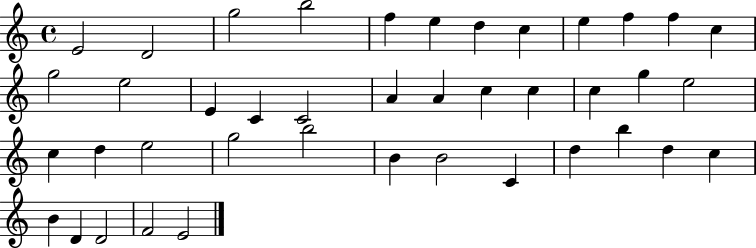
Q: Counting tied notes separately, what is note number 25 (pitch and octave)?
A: C5